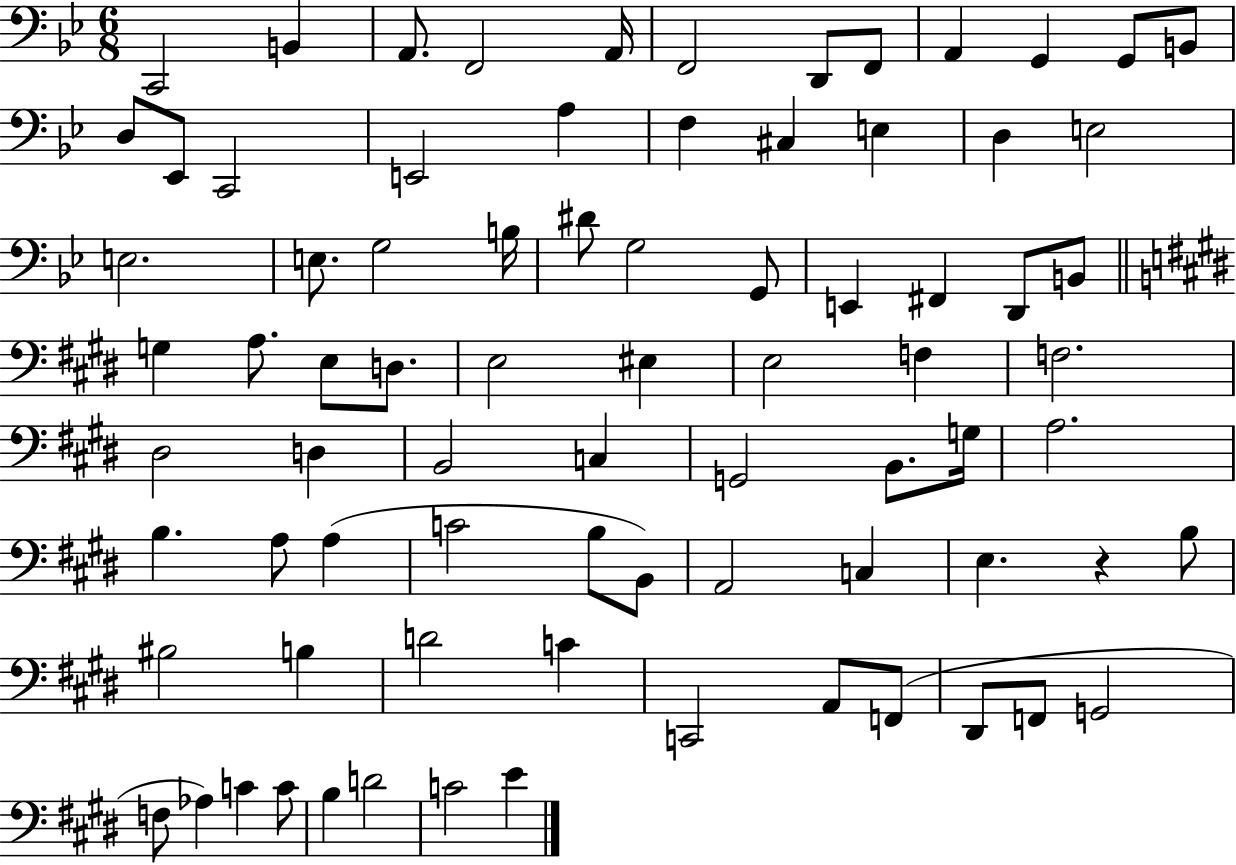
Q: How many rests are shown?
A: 1